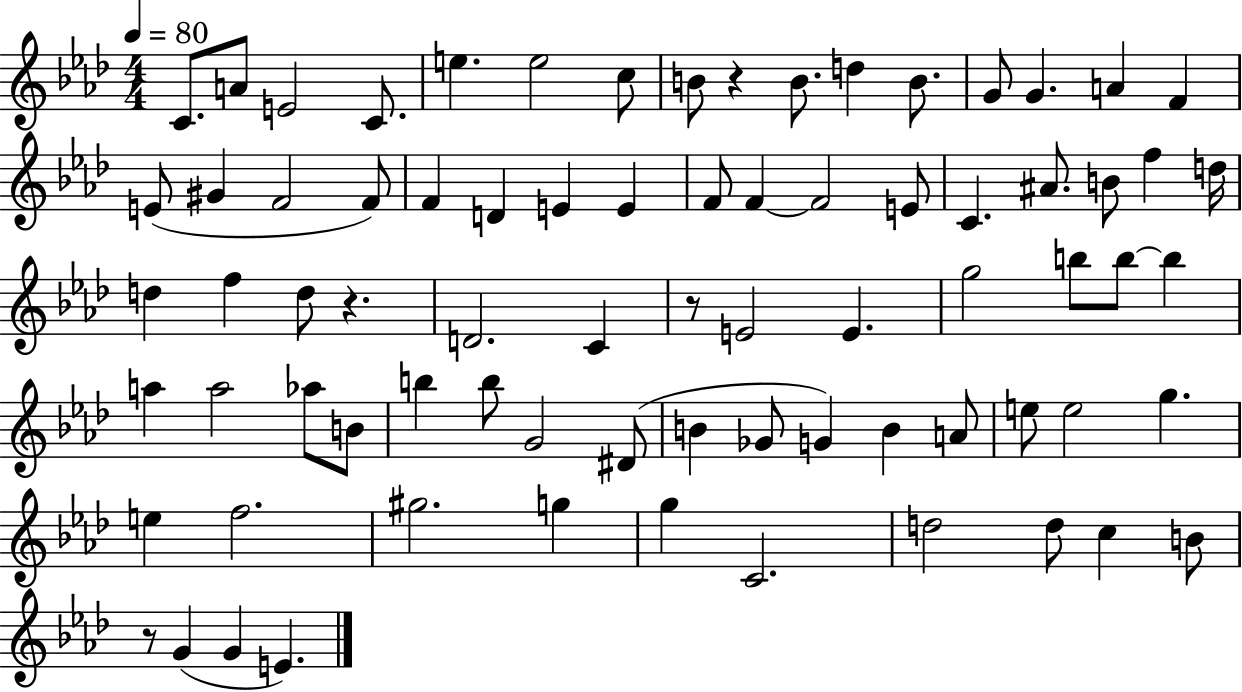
X:1
T:
M:4/4
L:1/8
Q:1/4=80
K:Ab
C3/2 =A =E4 C3/2 | =e3 =e4 c | =B z2 =B3/2 =d2 =B3/2 | G G3 =A2 F2 |
(=E ^G2 F4 F) | F2 =D2 =E2 =E2 | F F2- F4 =E | C3 ^A3/2 =B f2 =d/2 |
=d2 f2 =d z3 | =D6 C2 | z =E4 =E3 | g4 =b =b- =b2 |
=a2 =a4 _a =B | =b2 =b G4 (^D | =B2 _G =G2) =B2 =A | =e =e4 g3 |
=e2 f6 | ^g6 =g2 | g2 C6 | =d4 =d c2 =B |
z (G2 G2 =E3) |]